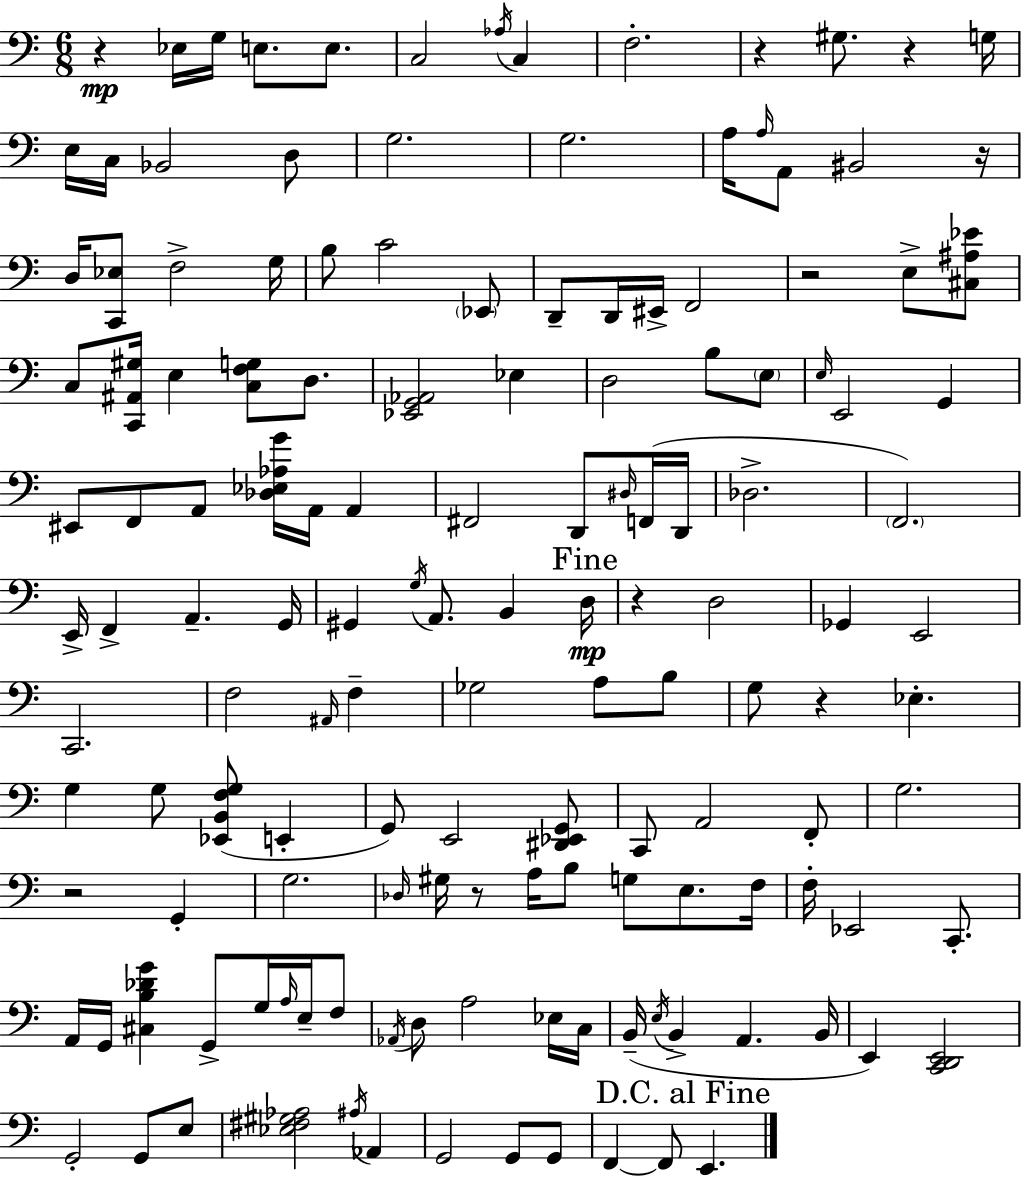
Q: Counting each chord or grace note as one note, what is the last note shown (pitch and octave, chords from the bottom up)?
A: E2